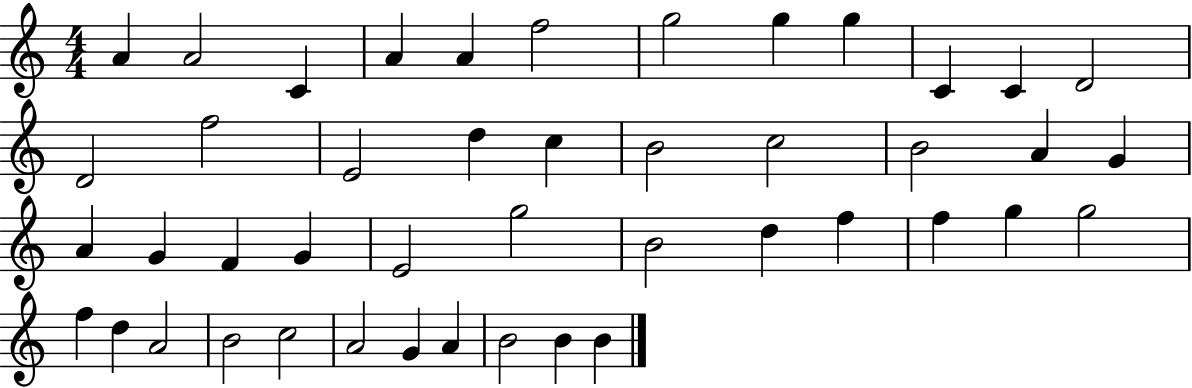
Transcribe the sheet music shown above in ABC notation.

X:1
T:
M:4/4
L:1/8
K:C
A2 A4 C2 | A2 A2 f4 | g4 g2 g2 | C2 C2 D4 |
D4 f4 | E4 d2 c2 | B4 c4 | B4 A2 G2 |
A2 G2 F2 G2 | E4 g4 | B4 d2 f2 | f2 g2 g4 |
f2 d2 A4 | B4 c4 | A4 G2 A2 | B4 B2 B2 |]